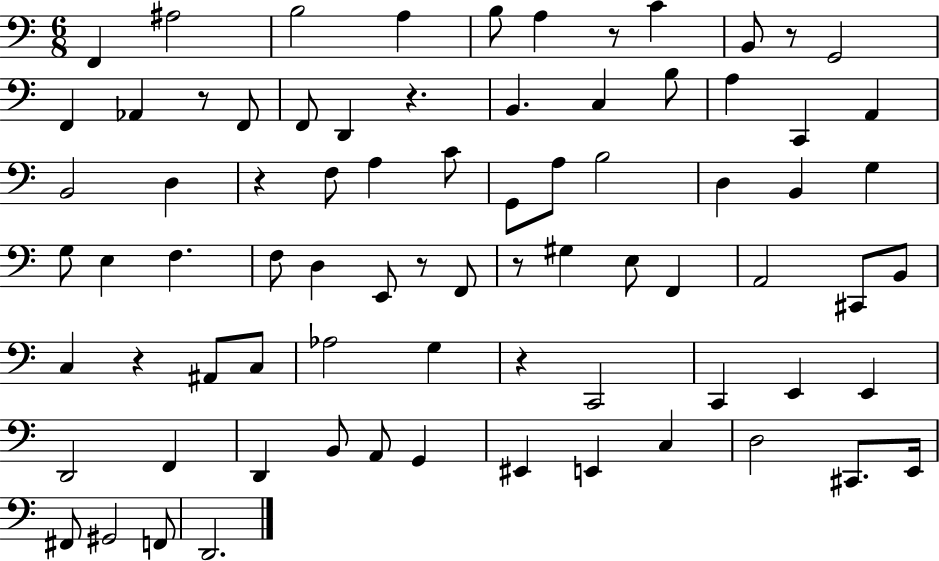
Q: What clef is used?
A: bass